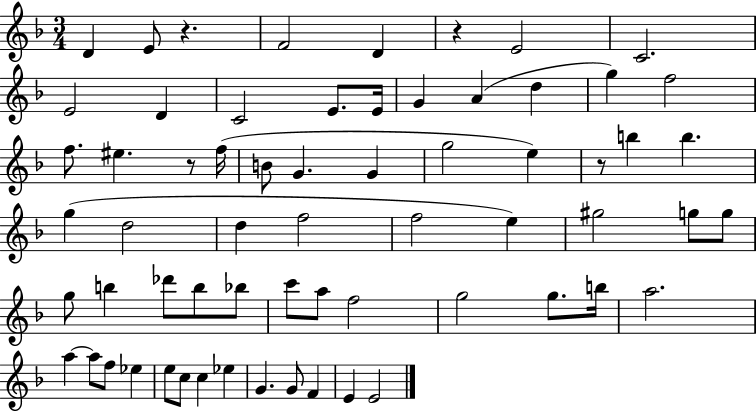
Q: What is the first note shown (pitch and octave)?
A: D4